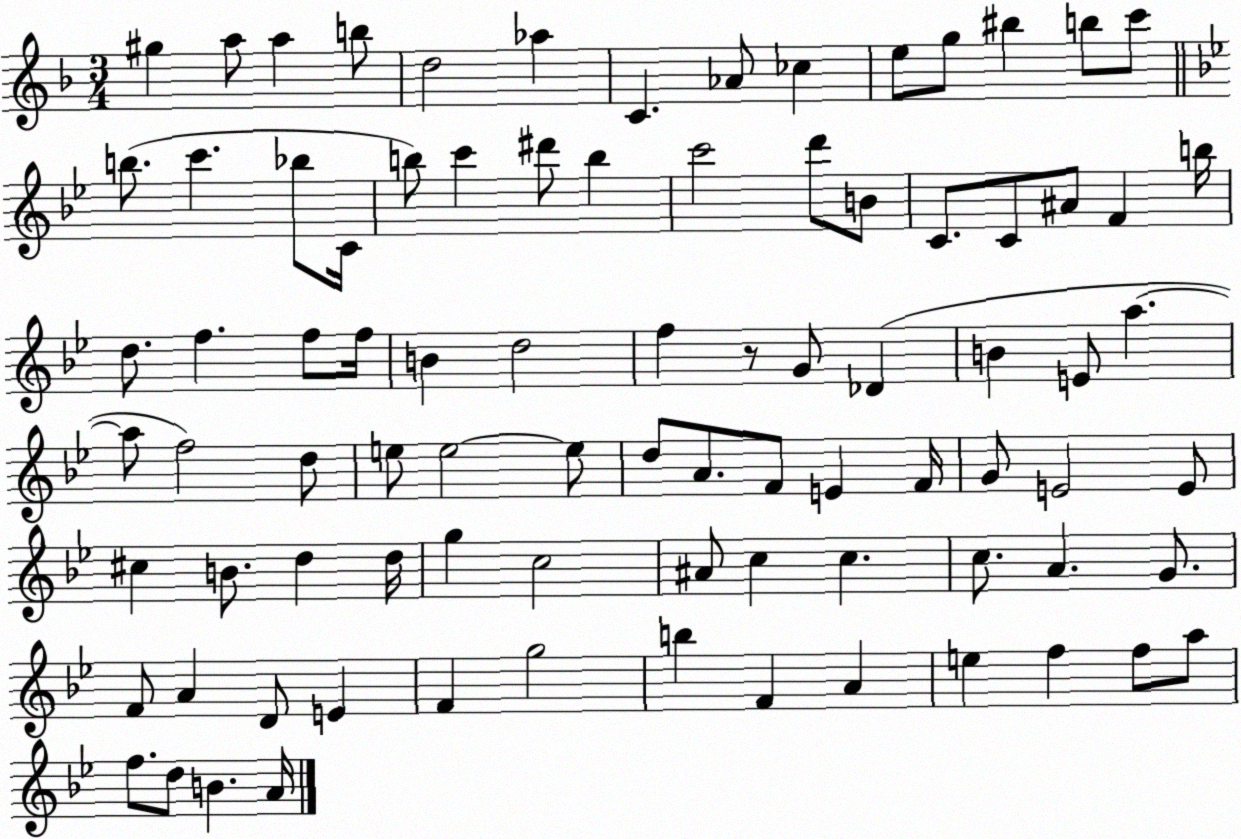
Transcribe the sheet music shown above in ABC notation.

X:1
T:
M:3/4
L:1/8
K:F
^g2 a a2 =b | d4 _a2 | C3 _A _c2 | e g ^b2 =b c' ||
K:Bb
(=b3/2 c'3 _b C/2 | =b) c'2 ^d' =b2 | c'4 d' =B | C3/2 C ^A F2 =b/2 |
d3/2 f3 f f/2 | =B2 d4 | f2 z G (_D2 | =B2 =E a3- |
a f4) d | =e =e4- =e | d A3/2 F =E2 F/2 | G =E4 =E |
^c2 =B3/2 d2 d/2 | g2 c4 | ^A c2 c3 | c3/2 A3 G3/2 |
F A2 D =E2 | F2 g4 | =b2 F2 A2 | =e2 f2 f a |
f3/2 d =B3 A/2 |]